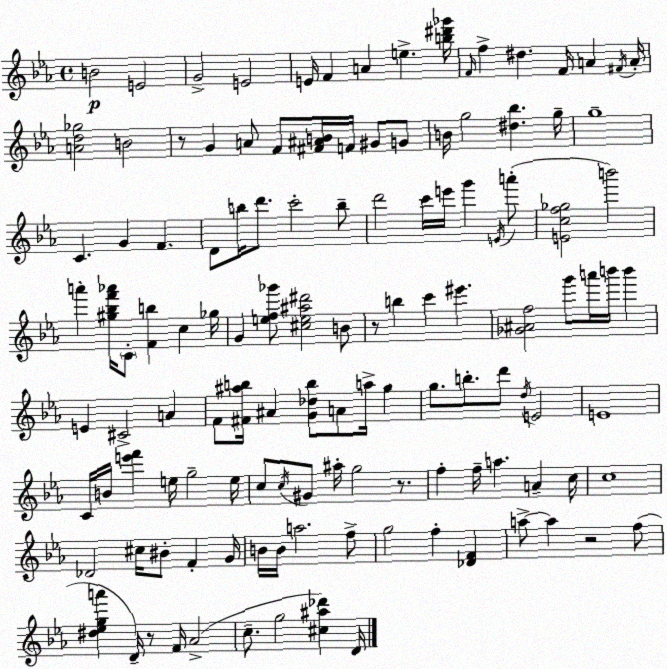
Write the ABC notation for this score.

X:1
T:
M:C
L:1/8
K:Cm
!p!=B4 =E4 | !accent!G4 =E4 | =E/2 F2 =A2 !accent!=e3 [=b^d'_g']/2 | {F/2} !accent!f2 ^d3 F/2 =A2 {/^F/2} .=A/2 |
[=Ad_g]4 =B4 | z G2 =A F [^F^A=B]/2 =F/2 ^G =G | =B/2 g4 [^d_b]3 !tenuto!g/2 | !tenuto!g8 |
C3 G2 F3 | D =b/2 d'3/2 .c'4 !tenuto!=b | d'4 c'/2 =e'/2 g'2 {/=E/2} (.=a' | [=Ecf_g]4 =b'4) |
.=a'2 [^gbf'_a']/2 .C [F=b]2 c2 _g/2 | G2 [=ef_g'] [^c=e^a^d']4 =B | z =b2 c'2 ^e'3 | [_G^Af]4 =g' =a'/2 =b'/2 =b'2 |
=E2 !accent!^C4 =A2 | F [^F^a=b]/2 ^A2 [G_d=b] =A !accent!=a/2 g2 | g3/2 .=b3/2 d' {/d/2} =E4 | =E8 |
C/2 =B/2 [=e'f']2 =e/2 !tenuto!g4 =e/2 | c {/c/2} ^G .^a/2 =g4 z3/2 | .f2 !tenuto!f/2 =a3 !tenuto!=A2 c/2 | c8 |
_D4 ^c/2 .^B .F2 G/2 | =B/2 =B/2 =a6 !accent!f | g4 .f2 [_DF]2 | !accent!=a- =a2 z4 (f |
[^deg=a']2 !tenuto!=D/2) z F/2 (!accent!_A4 | !tenuto!c3/2 g4 [^c^a_d']2) =D/2 |]